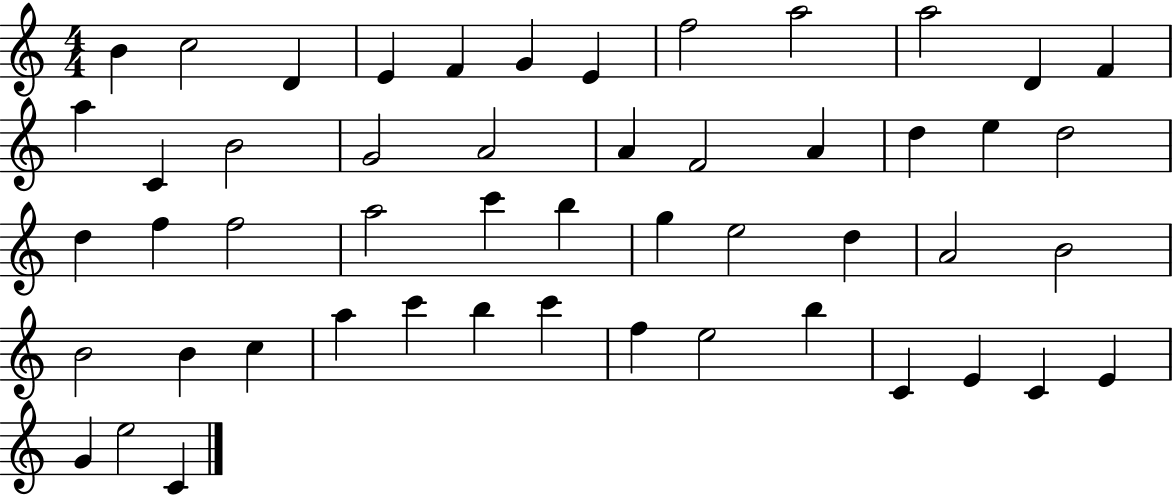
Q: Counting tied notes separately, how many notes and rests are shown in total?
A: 51